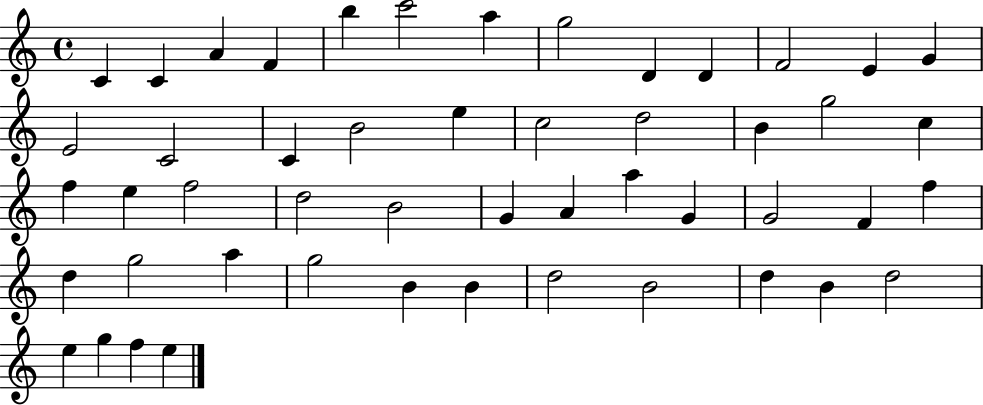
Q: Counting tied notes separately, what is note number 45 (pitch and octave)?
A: B4